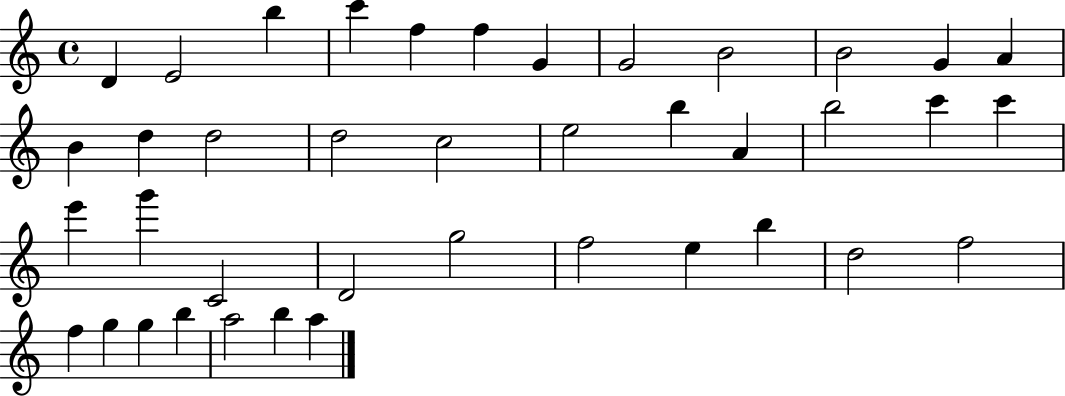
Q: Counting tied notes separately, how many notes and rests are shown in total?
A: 40